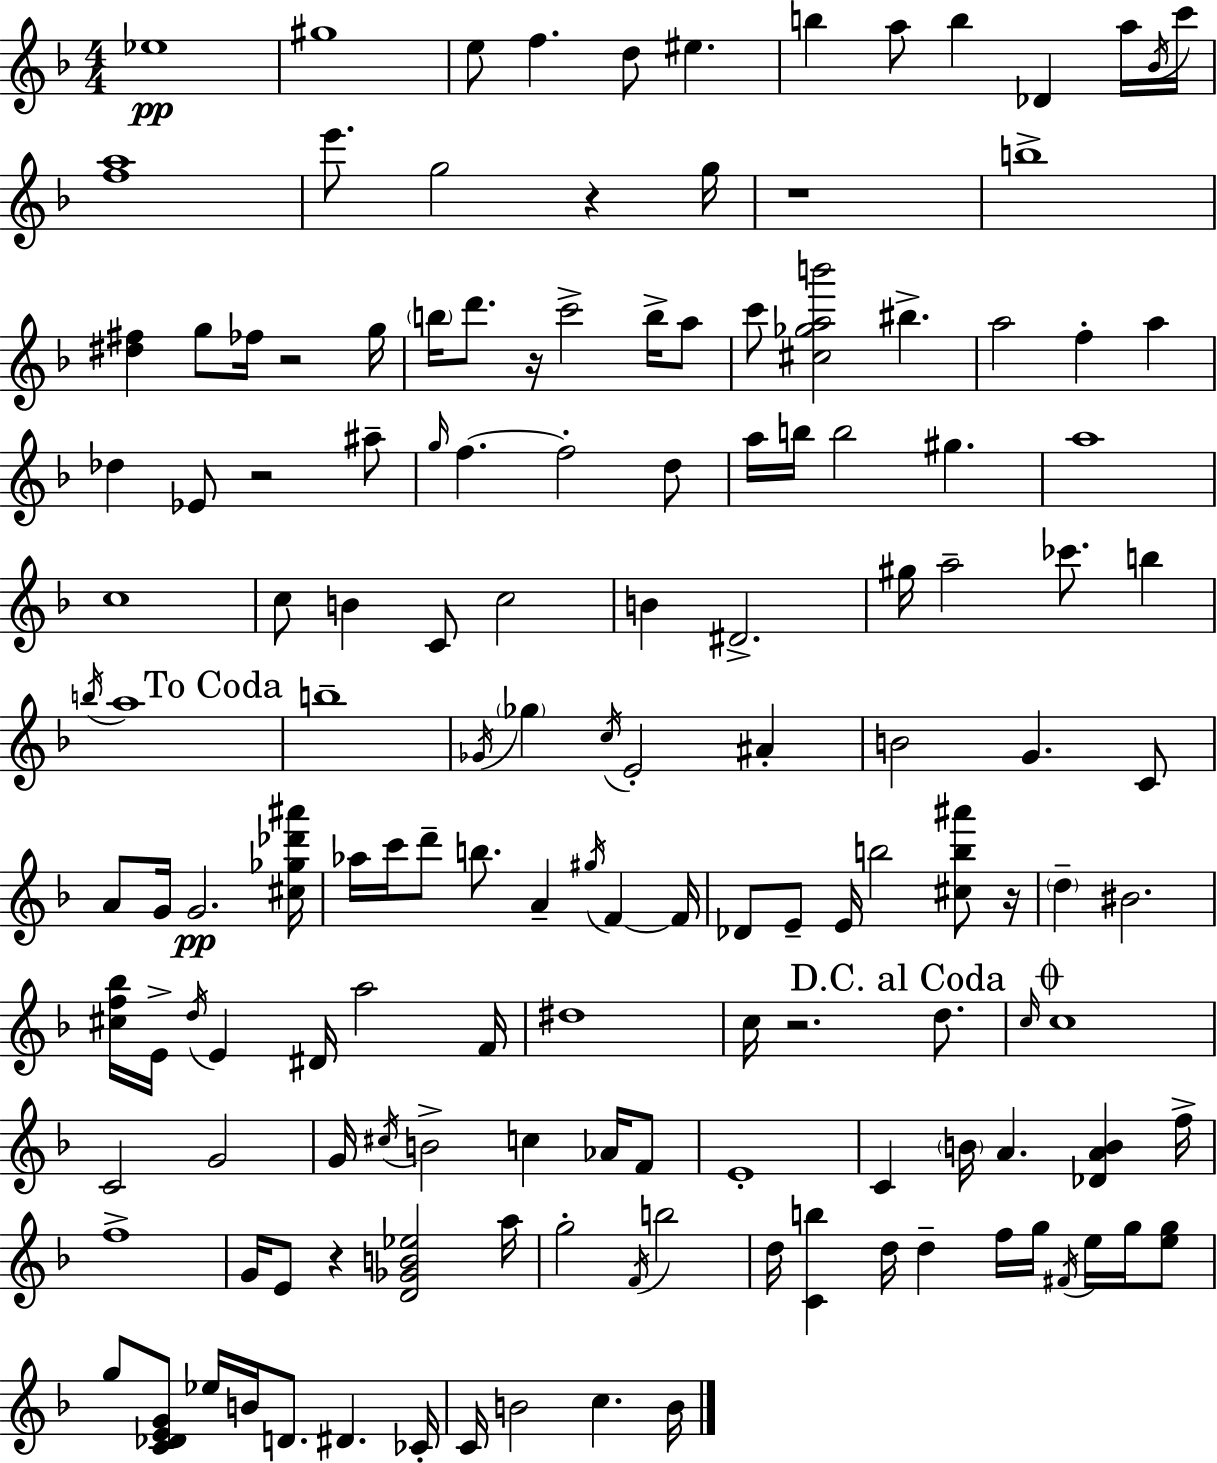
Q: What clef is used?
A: treble